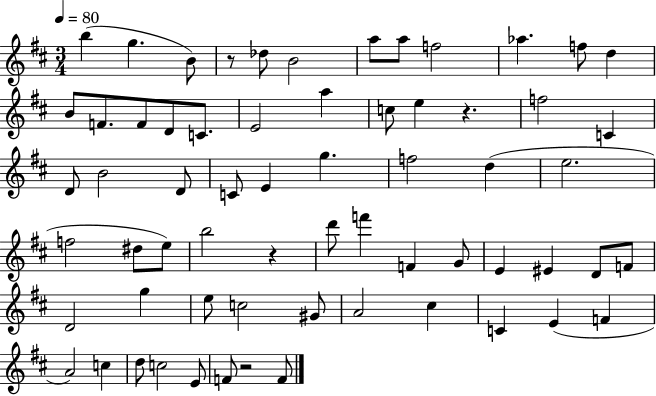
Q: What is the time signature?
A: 3/4